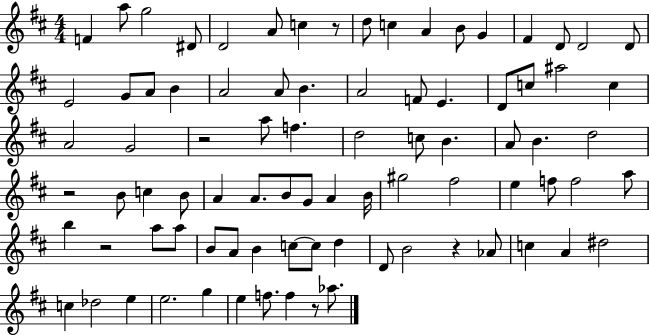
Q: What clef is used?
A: treble